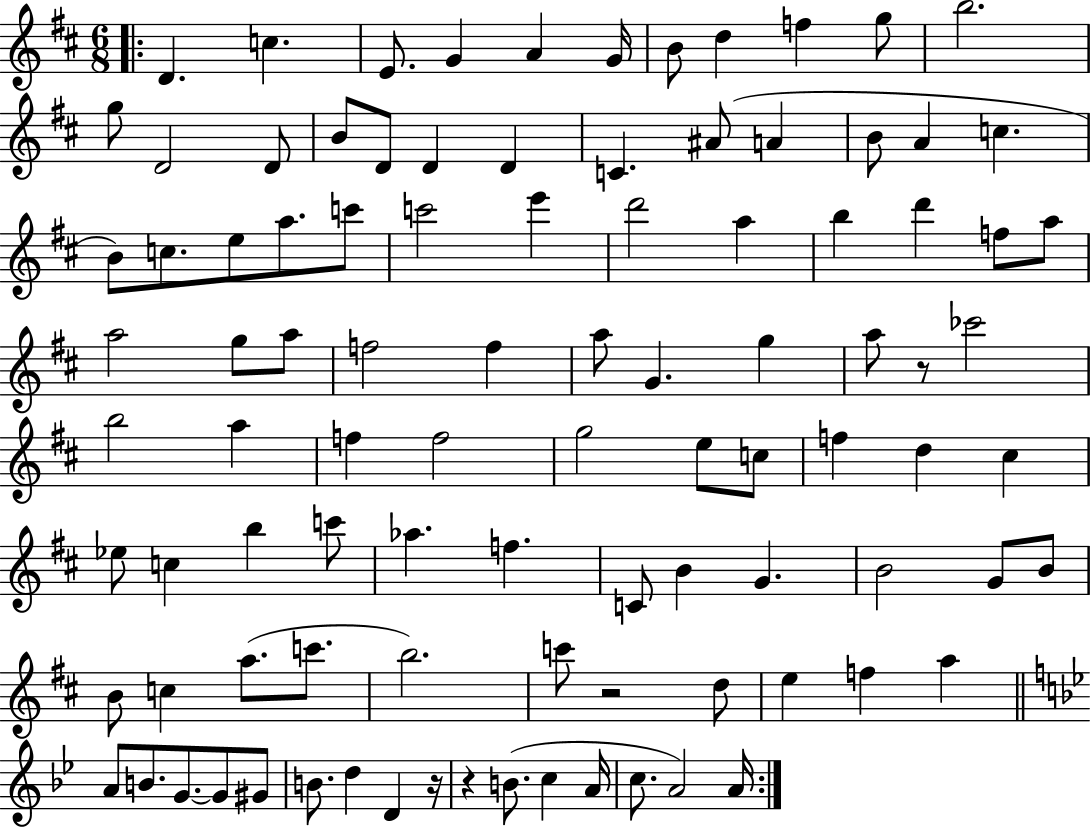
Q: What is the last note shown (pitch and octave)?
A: A4